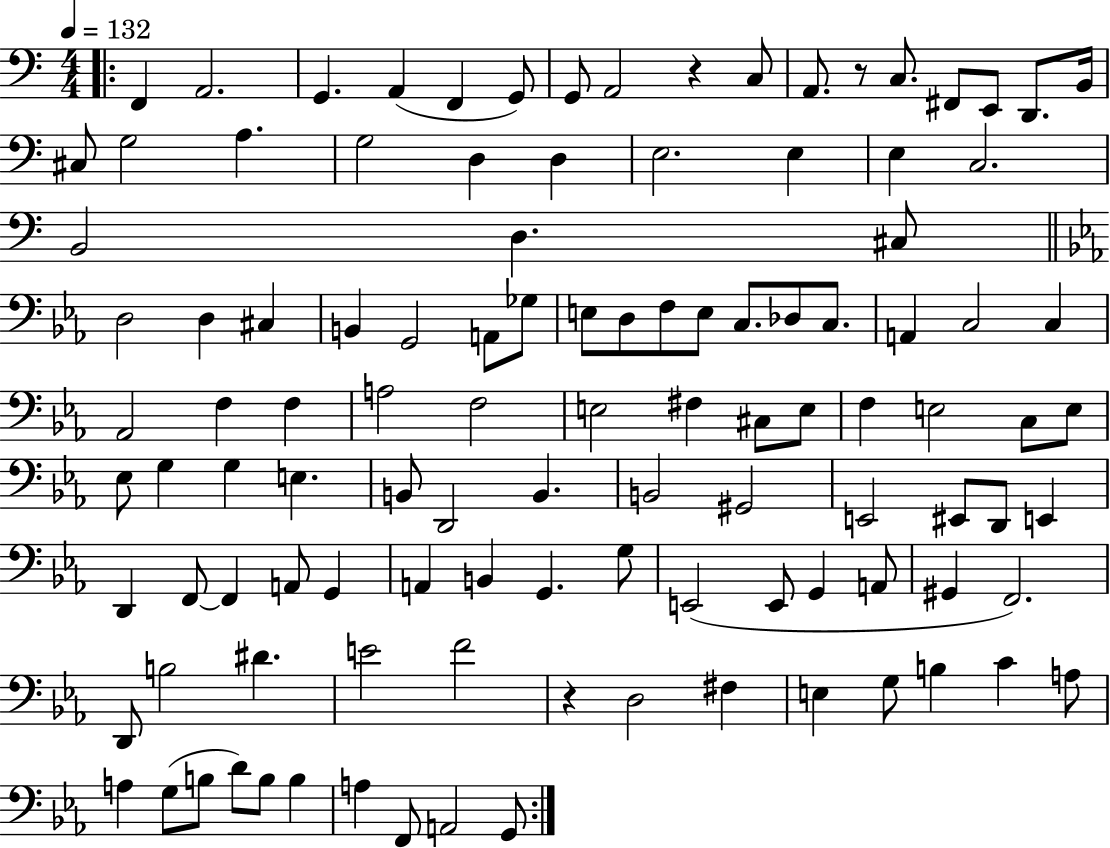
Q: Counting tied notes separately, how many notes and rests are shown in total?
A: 111